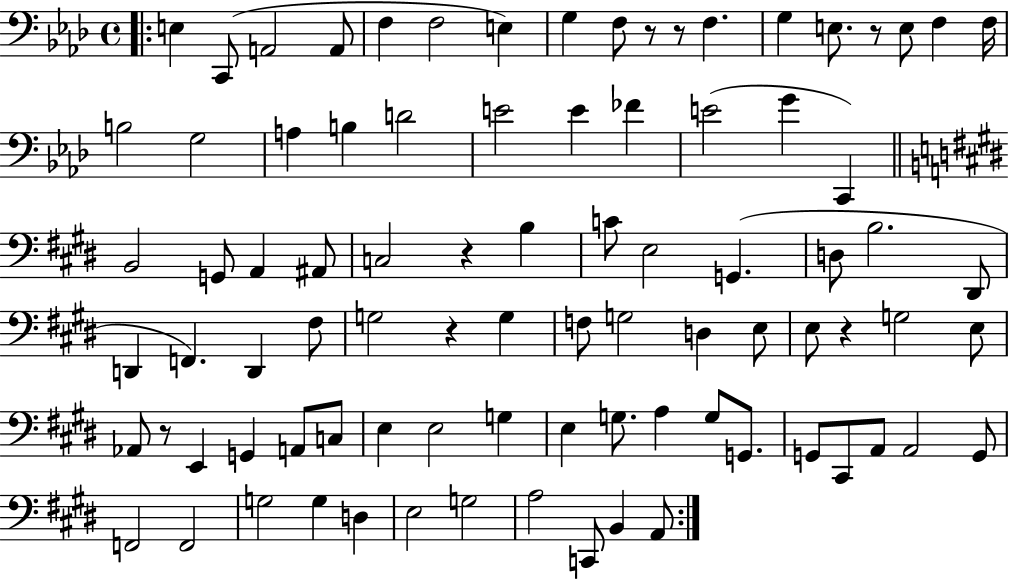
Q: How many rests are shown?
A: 7